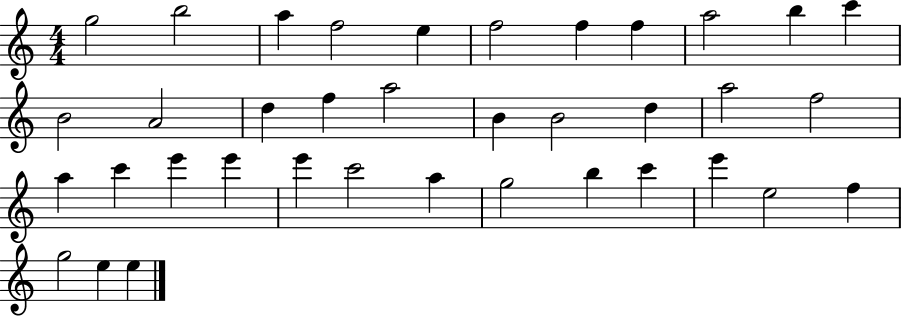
{
  \clef treble
  \numericTimeSignature
  \time 4/4
  \key c \major
  g''2 b''2 | a''4 f''2 e''4 | f''2 f''4 f''4 | a''2 b''4 c'''4 | \break b'2 a'2 | d''4 f''4 a''2 | b'4 b'2 d''4 | a''2 f''2 | \break a''4 c'''4 e'''4 e'''4 | e'''4 c'''2 a''4 | g''2 b''4 c'''4 | e'''4 e''2 f''4 | \break g''2 e''4 e''4 | \bar "|."
}